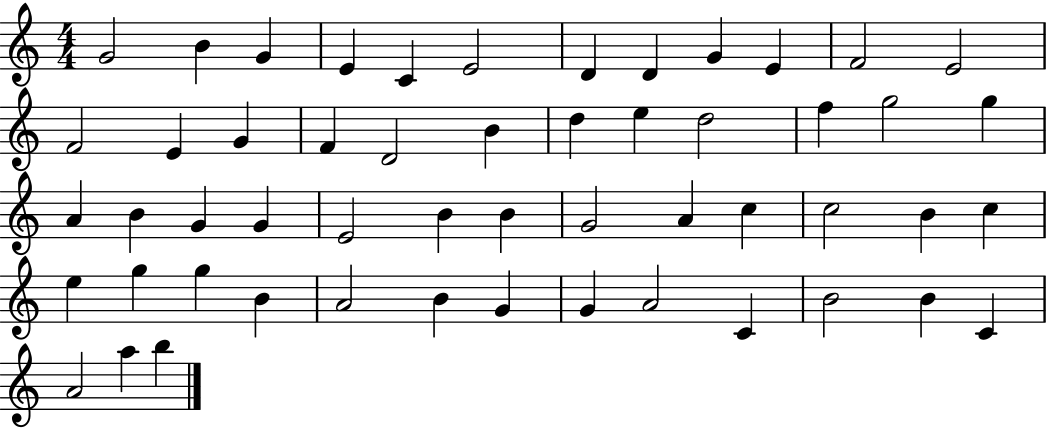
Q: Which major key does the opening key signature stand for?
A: C major